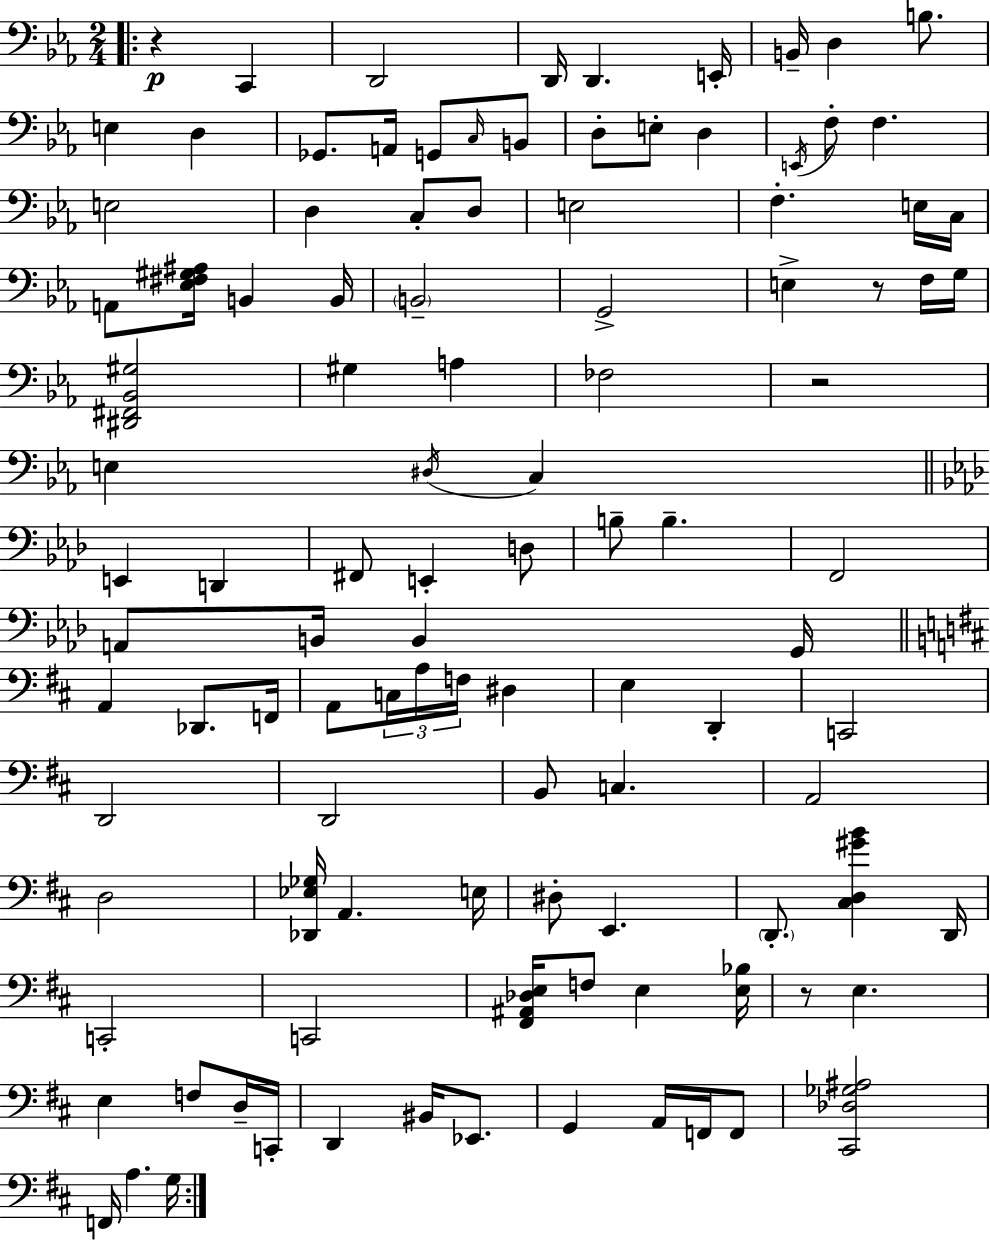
R/q C2/q D2/h D2/s D2/q. E2/s B2/s D3/q B3/e. E3/q D3/q Gb2/e. A2/s G2/e {C3/s} B2/e D3/e E3/e D3/q {E2/s} F3/e F3/q. E3/h D3/q C3/e D3/e E3/h F3/q. E3/s C3/s A2/e [Eb3,F#3,G#3,A#3]/s B2/q B2/s B2/h G2/h E3/q R/e F3/s G3/s [D#2,F#2,Bb2,G#3]/h G#3/q A3/q Fb3/h R/h E3/q {D#3/s} C3/q E2/q D2/q F#2/e E2/q D3/e B3/e B3/q. F2/h A2/e B2/s B2/q G2/s A2/q Db2/e. F2/s A2/e 3(C3/s A3/s F3/s) D#3/q E3/q D2/q C2/h D2/h D2/h B2/e C3/q. A2/h D3/h [Db2,Eb3,Gb3]/s A2/q. E3/s D#3/e E2/q. D2/e. [C#3,D3,G#4,B4]/q D2/s C2/h C2/h [F#2,A#2,Db3,E3]/s F3/e E3/q [E3,Bb3]/s R/e E3/q. E3/q F3/e D3/s C2/s D2/q B#2/s Eb2/e. G2/q A2/s F2/s F2/e [C#2,Db3,Gb3,A#3]/h F2/s A3/q. G3/s